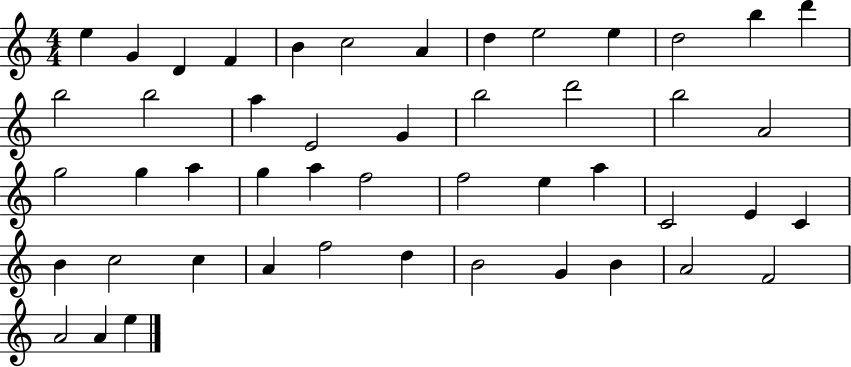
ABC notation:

X:1
T:
M:4/4
L:1/8
K:C
e2 G2 D2 F2 | B2 c4 A2 | d2 e4 e2 | d4 b2 d'2 |
b4 b4 | a2 E4 G2 | b4 d'4 | b4 A4 |
g4 g2 a2 | g2 a2 f4 | f4 e2 a2 | C4 E2 C2 |
B2 c4 c2 | A2 f4 d2 | B4 G2 B2 | A4 F4 |
A4 A2 e2 |]